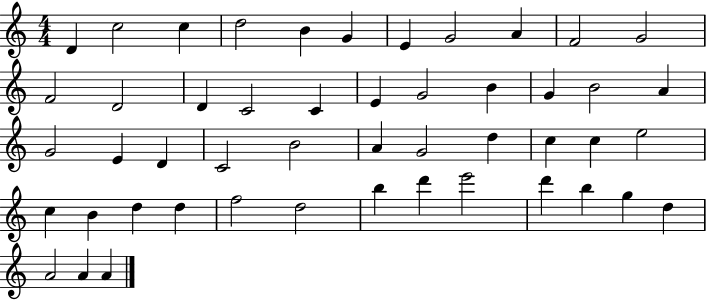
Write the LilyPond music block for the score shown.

{
  \clef treble
  \numericTimeSignature
  \time 4/4
  \key c \major
  d'4 c''2 c''4 | d''2 b'4 g'4 | e'4 g'2 a'4 | f'2 g'2 | \break f'2 d'2 | d'4 c'2 c'4 | e'4 g'2 b'4 | g'4 b'2 a'4 | \break g'2 e'4 d'4 | c'2 b'2 | a'4 g'2 d''4 | c''4 c''4 e''2 | \break c''4 b'4 d''4 d''4 | f''2 d''2 | b''4 d'''4 e'''2 | d'''4 b''4 g''4 d''4 | \break a'2 a'4 a'4 | \bar "|."
}